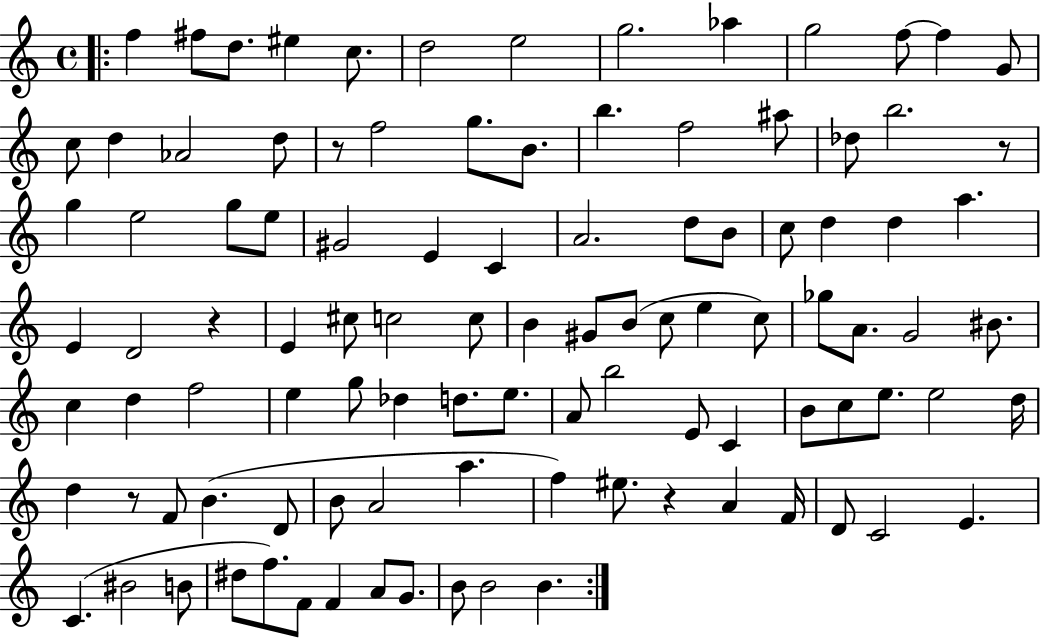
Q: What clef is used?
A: treble